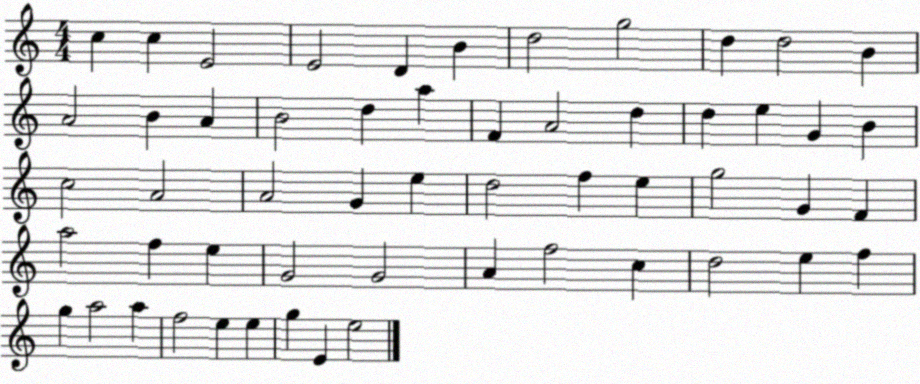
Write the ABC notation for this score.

X:1
T:
M:4/4
L:1/8
K:C
c2 c2 E4 | E4 D2 B2 | d4 g4 | d2 d4 B2 |
A4 B2 A2 | B4 d2 a2 | F2 A4 d2 | d2 e2 G2 B2 |
c4 A4 | A4 G2 e2 | d4 f2 e2 | g4 G2 F2 |
a4 f2 e2 | G4 G4 | A2 f4 c2 | d4 e2 f2 |
g2 a4 a2 | f4 e2 e2 | g2 E2 e4 |]